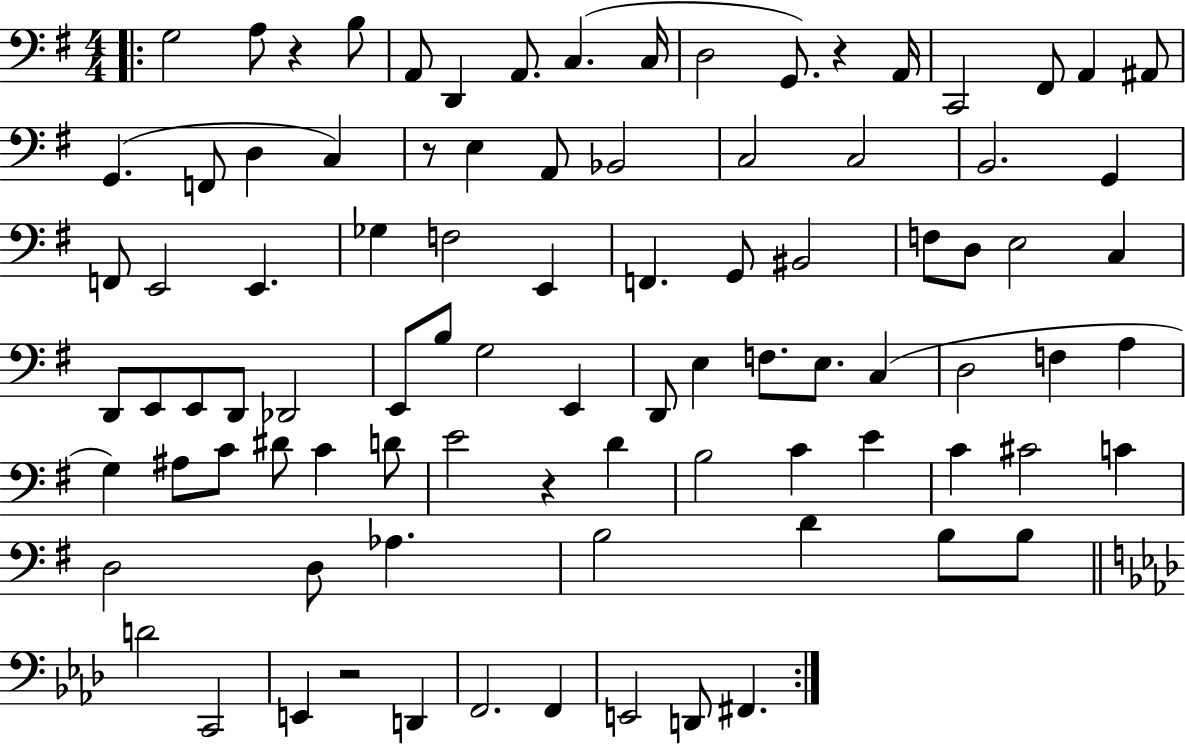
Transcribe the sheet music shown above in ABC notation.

X:1
T:
M:4/4
L:1/8
K:G clef=bass
|: G,4 A, z2 B, | A,, D,,2 A,,3/2 (C,3 C,/2 | D,4 G,,3/2) z2 A,,/2 | C,,4 F,, A,,2 ^A,, |
(G,,3 =F,, D,2 C,2) | z E,2 A,, _B,,4 | C,4 C,4 | B,,6 G,,2 |
=F,, E,,4 E,,3 | _G,2 =F,4 E,,2 | =F,,3 G,, ^B,,4 | =F, D, E,4 C,2 |
D,, E,, E,, D,, _D,,4 | E,, B, G,4 E,,2 | D,, E,2 =F,3/2 E,3/2 (C,2 | D,4 =F,2 A,2 |
G,2) ^A, C ^D C2 =D | E4 z2 D2 | B,4 C2 E2 | C2 ^C4 =C2 |
D,4 D, _A,3 | B,4 D2 B, B, ||
K:Ab clef=bass
=D4 C,,4 | =E,,2 z4 =D,,2 | F,,6 F,,2 | =E,,4 =D,, ^F,,3 :|